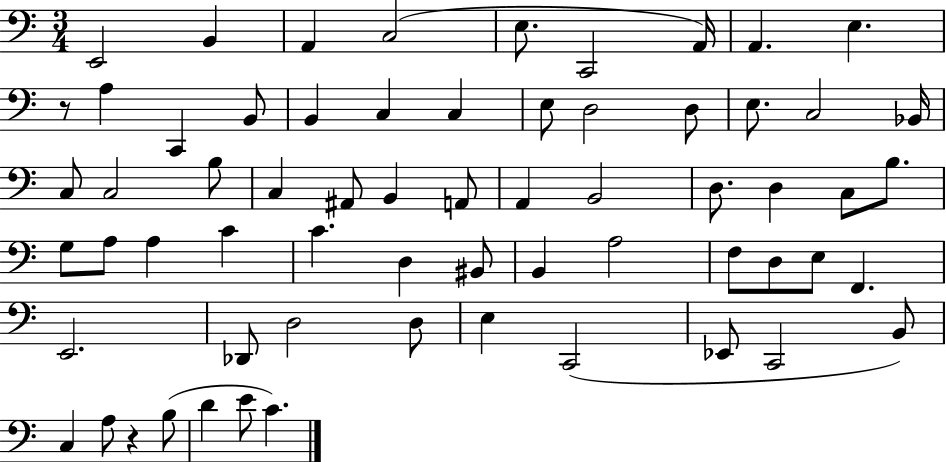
{
  \clef bass
  \numericTimeSignature
  \time 3/4
  \key c \major
  e,2 b,4 | a,4 c2( | e8. c,2 a,16) | a,4. e4. | \break r8 a4 c,4 b,8 | b,4 c4 c4 | e8 d2 d8 | e8. c2 bes,16 | \break c8 c2 b8 | c4 ais,8 b,4 a,8 | a,4 b,2 | d8. d4 c8 b8. | \break g8 a8 a4 c'4 | c'4. d4 bis,8 | b,4 a2 | f8 d8 e8 f,4. | \break e,2. | des,8 d2 d8 | e4 c,2( | ees,8 c,2 b,8) | \break c4 a8 r4 b8( | d'4 e'8 c'4.) | \bar "|."
}